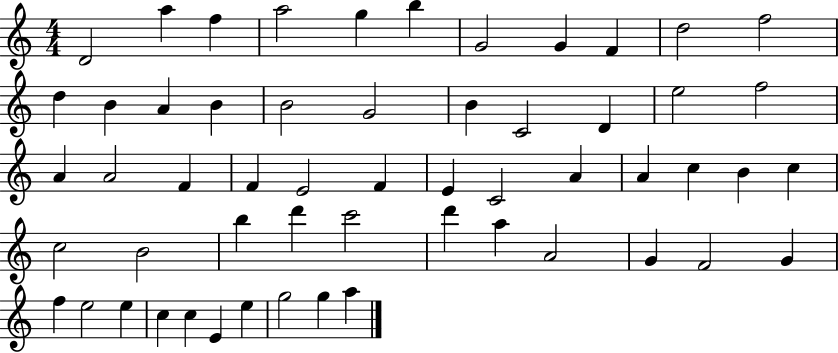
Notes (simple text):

D4/h A5/q F5/q A5/h G5/q B5/q G4/h G4/q F4/q D5/h F5/h D5/q B4/q A4/q B4/q B4/h G4/h B4/q C4/h D4/q E5/h F5/h A4/q A4/h F4/q F4/q E4/h F4/q E4/q C4/h A4/q A4/q C5/q B4/q C5/q C5/h B4/h B5/q D6/q C6/h D6/q A5/q A4/h G4/q F4/h G4/q F5/q E5/h E5/q C5/q C5/q E4/q E5/q G5/h G5/q A5/q